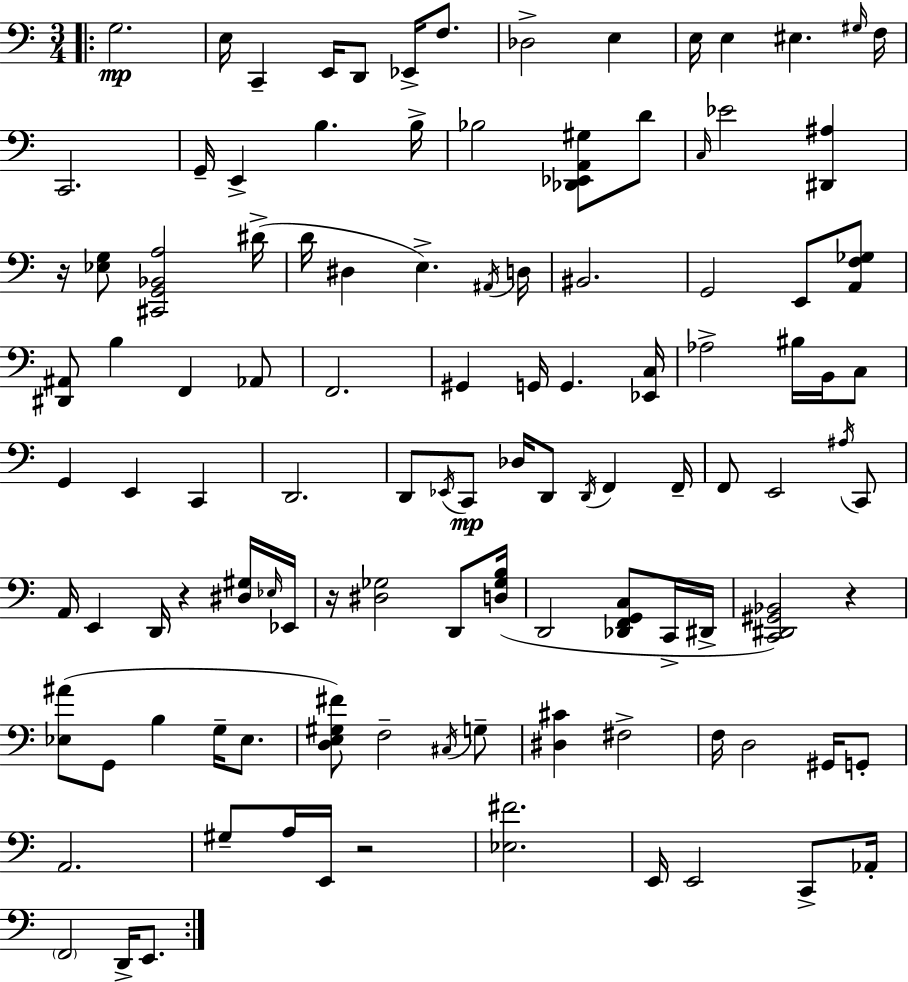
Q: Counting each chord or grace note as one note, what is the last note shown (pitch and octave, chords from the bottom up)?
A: E2